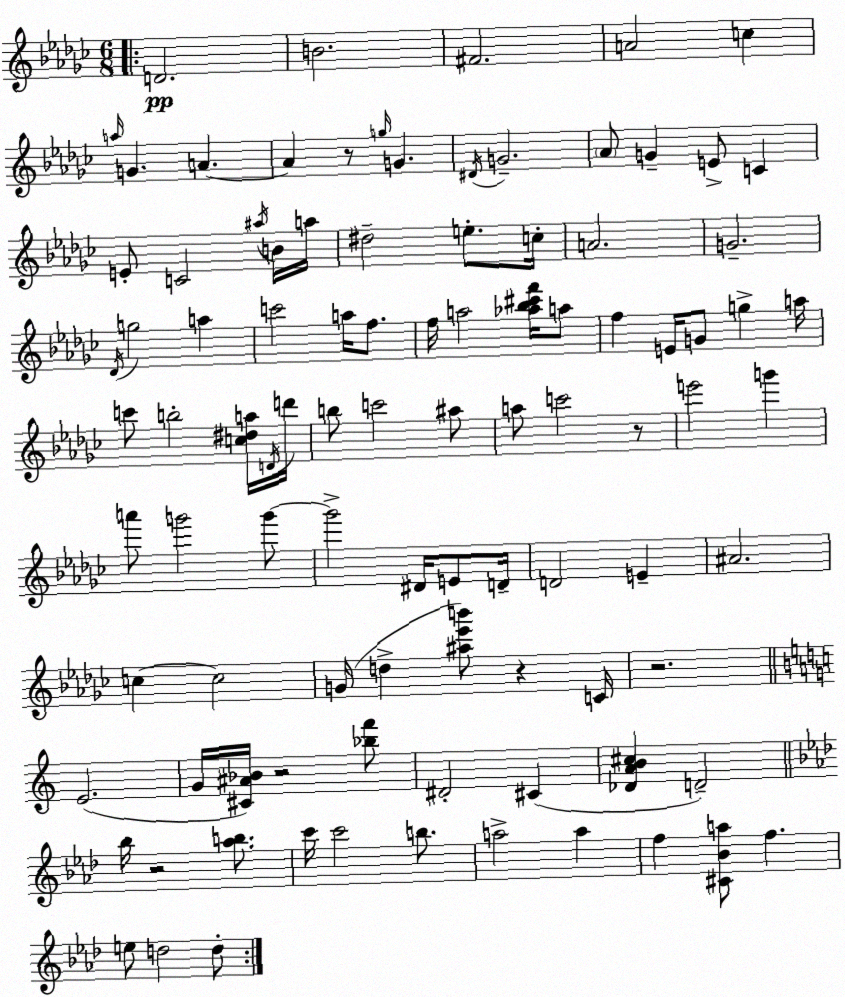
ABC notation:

X:1
T:
M:6/8
L:1/8
K:Ebm
|: !pp!=D6 | =B6 | ^F6 | =A4 =c2 |
{=a/2} =G3 =A3- | =A2 z {=g/2} =G3 | {/^D/2} !tenuto!=G6 | A !tenuto!=G2 !accent!=E =C2 |
.=E =C4 {/^a/2} =B/2 =a/2 | !tenuto!^d4 .=e3/2 .=c/2 | =A6 | !tenuto!=G6 |
{/D/2} =g4 =a2 | =c'4 =a/2 f3/2 | f/2 =a4 [_ab^c'f']/2 =a | f2 =E/2 =G !accent!=g2 =a/2 |
=c' .=b4 [=c^d=a]/2 {/=D/2} =d'/2 | =b =c'4 ^a | =a =c'4 z | =e'4 =g'2 |
=a' =g'4 =g'- | !accent!=g'4 ^D/2 =E !tenuto!=D/2 | =D4 !tenuto!=E2 | ^A6 |
=c2- =c4 | (=G/2 !accent!=d2 [^ae'=b']) z2 =C/2 | z6 ||
K:Am
(E6 | G/2 [^C^A_B]/2) z4 [_bf'] | .^D4 (^C2 | [_DAB^c]2 !tenuto!=D4) ||
K:Ab
b/2 z4 [a=b]3/2 | c'/2 c'4 =b3/2 | !accent!=a4 =a2 | f2 [^CB=a] f3 |
=e =d4 .=d :|